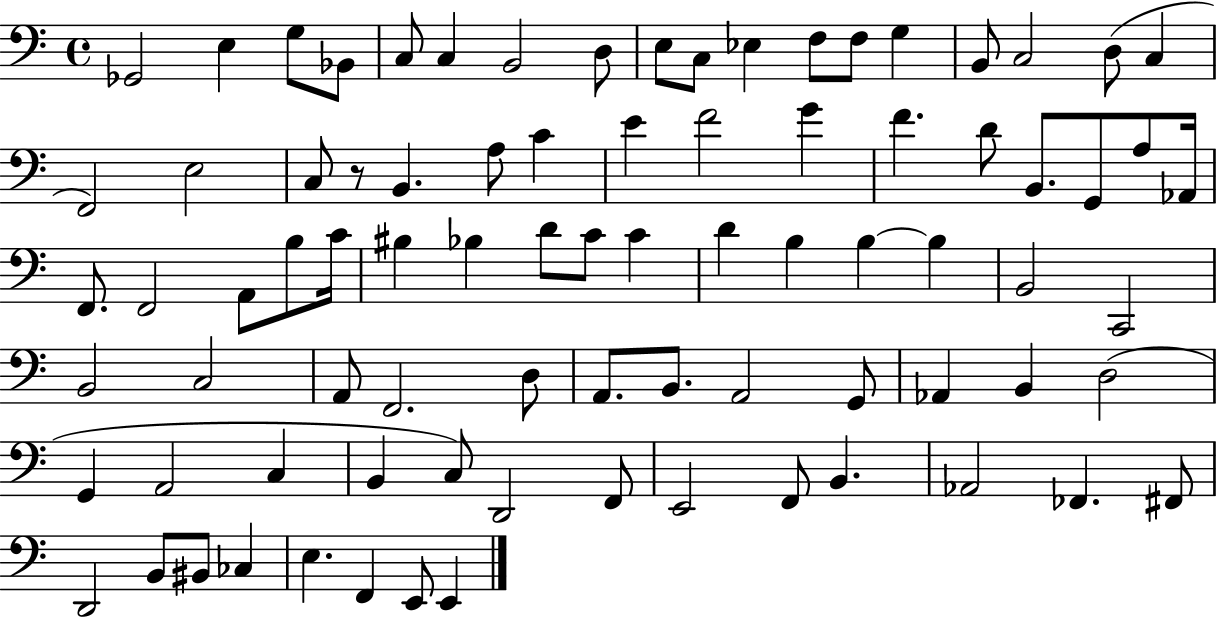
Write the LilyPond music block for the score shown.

{
  \clef bass
  \time 4/4
  \defaultTimeSignature
  \key c \major
  ges,2 e4 g8 bes,8 | c8 c4 b,2 d8 | e8 c8 ees4 f8 f8 g4 | b,8 c2 d8( c4 | \break f,2) e2 | c8 r8 b,4. a8 c'4 | e'4 f'2 g'4 | f'4. d'8 b,8. g,8 a8 aes,16 | \break f,8. f,2 a,8 b8 c'16 | bis4 bes4 d'8 c'8 c'4 | d'4 b4 b4~ b4 | b,2 c,2 | \break b,2 c2 | a,8 f,2. d8 | a,8. b,8. a,2 g,8 | aes,4 b,4 d2( | \break g,4 a,2 c4 | b,4 c8) d,2 f,8 | e,2 f,8 b,4. | aes,2 fes,4. fis,8 | \break d,2 b,8 bis,8 ces4 | e4. f,4 e,8 e,4 | \bar "|."
}